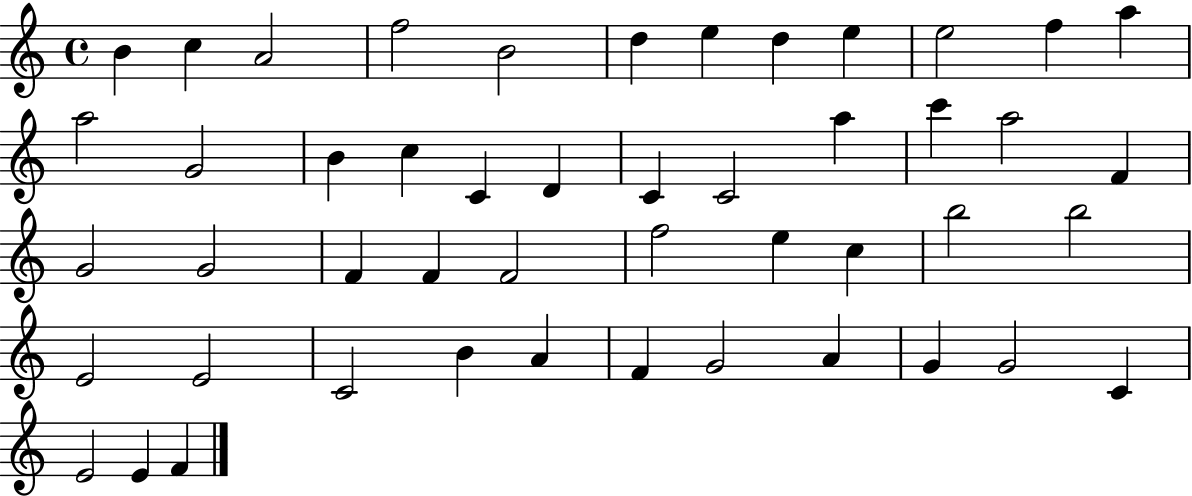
B4/q C5/q A4/h F5/h B4/h D5/q E5/q D5/q E5/q E5/h F5/q A5/q A5/h G4/h B4/q C5/q C4/q D4/q C4/q C4/h A5/q C6/q A5/h F4/q G4/h G4/h F4/q F4/q F4/h F5/h E5/q C5/q B5/h B5/h E4/h E4/h C4/h B4/q A4/q F4/q G4/h A4/q G4/q G4/h C4/q E4/h E4/q F4/q